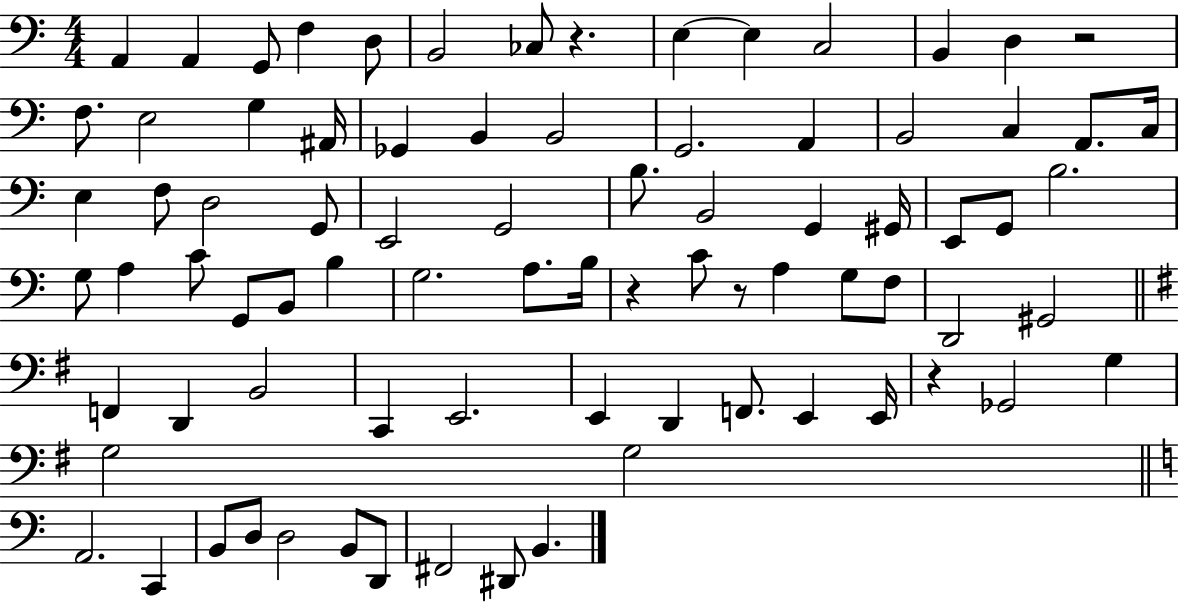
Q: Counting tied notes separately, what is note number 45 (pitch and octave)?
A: G3